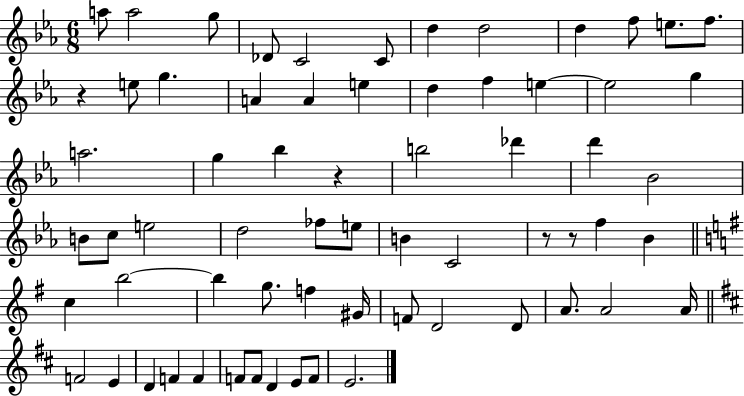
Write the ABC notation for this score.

X:1
T:
M:6/8
L:1/8
K:Eb
=a =a4 g | _D C4 C | d2 d4 | d2 f =e3/2 f3/2 |
z2 =e g3 | =A2 =A2 =e2 | d2 f2 =e2- | =e4 g2 |
=a6 | g2 b2 z2 | =b4 _d'2 | d'2 B4 |
=B c =e4 | d4 _f =e | =B2 C4 | z z f2 B2 ||
K:G
c2 b4- | b2 g3/2 =f2 ^G/2 | =F D4 D | A3/2 A4 A/2 ||
K:Bm
=F4 E2 | D2 =F2 =F2 | =F =F D2 E =F | E6 |]